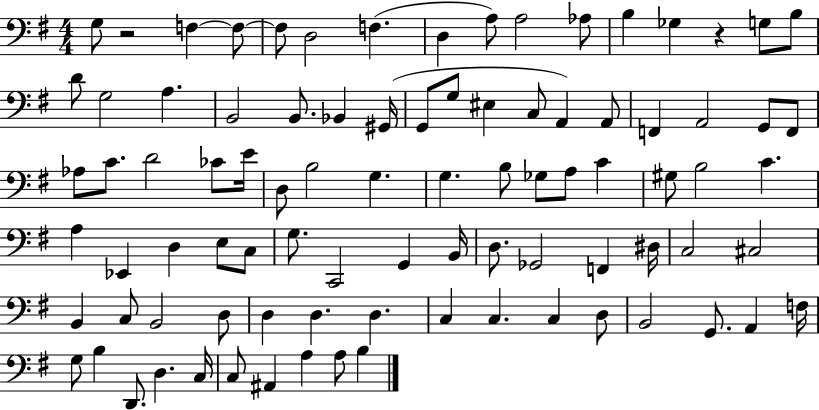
X:1
T:
M:4/4
L:1/8
K:G clef=bass
G, z4 =F,2- =F,- | =F, D,4 (=F,3 | D,2 A,) A,4 _A, | B,2 _G,2 z2 =G, B, |
D G,4 A,3 | B,,4 B,,3/2 _B,,2 (^G,,/2 | G,, G, ^E,2 C, A,,2) A,, | =F,,2 A,,4 G,, =F,, |
_A, C3/2 D4 _C E/2 | D, B,4 G,3 | G,3 B, _G, A, C2 | ^G, B,4 C3 |
A,2 _E,,2 D,2 =E, C, | G,3/2 C,,4 G,,2 B,,/2 | D,3/2 _G,,4 =F,,2 ^D,/2 | C,4 ^C,4 |
B,,2 C, B,,4 D, | D,2 D,3 D,3 | C,2 C,3 C,2 D, | B,,4 G,,3/2 A,,2 =F,/2 |
G, B,2 D,,3/2 D,3 C,/2 | C, ^A,,2 =A,2 =A, B,2 |]